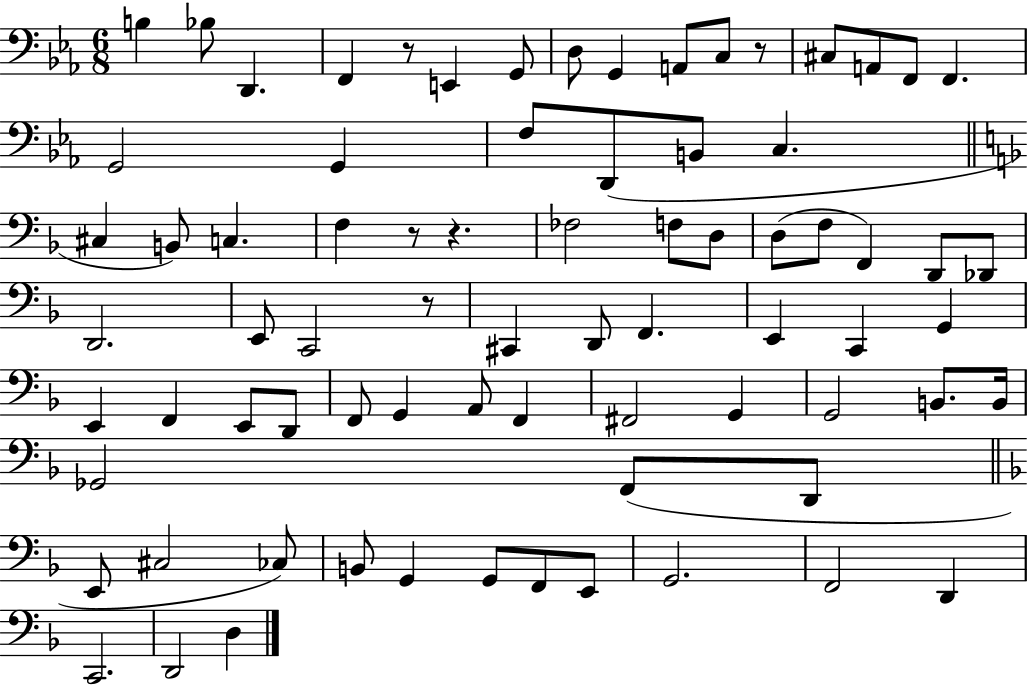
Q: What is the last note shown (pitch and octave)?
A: D3